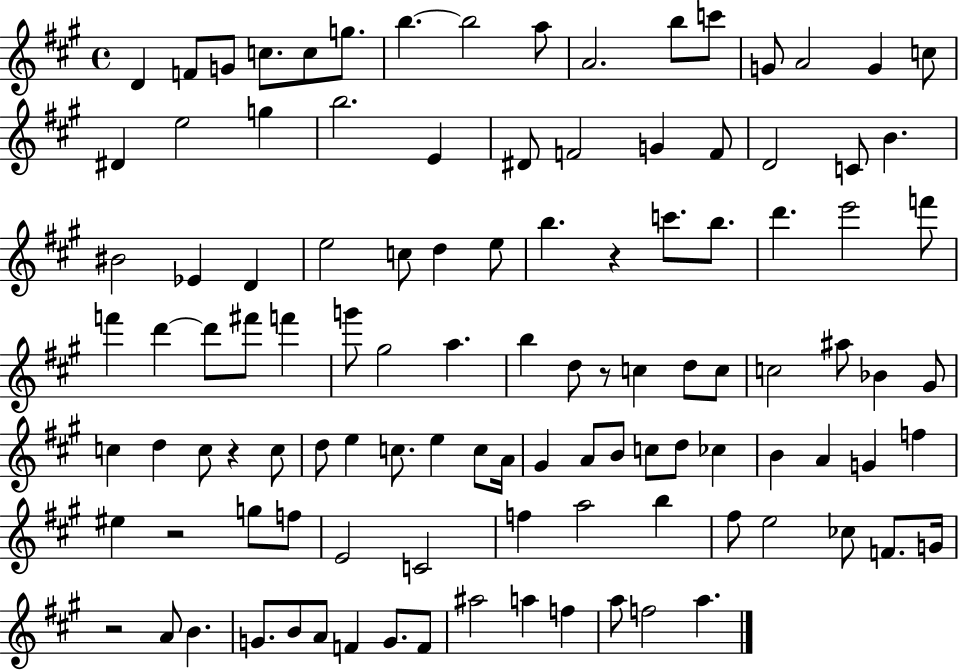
{
  \clef treble
  \time 4/4
  \defaultTimeSignature
  \key a \major
  d'4 f'8 g'8 c''8. c''8 g''8. | b''4.~ b''2 a''8 | a'2. b''8 c'''8 | g'8 a'2 g'4 c''8 | \break dis'4 e''2 g''4 | b''2. e'4 | dis'8 f'2 g'4 f'8 | d'2 c'8 b'4. | \break bis'2 ees'4 d'4 | e''2 c''8 d''4 e''8 | b''4. r4 c'''8. b''8. | d'''4. e'''2 f'''8 | \break f'''4 d'''4~ d'''8 fis'''8 f'''4 | g'''8 gis''2 a''4. | b''4 d''8 r8 c''4 d''8 c''8 | c''2 ais''8 bes'4 gis'8 | \break c''4 d''4 c''8 r4 c''8 | d''8 e''4 c''8. e''4 c''8 a'16 | gis'4 a'8 b'8 c''8 d''8 ces''4 | b'4 a'4 g'4 f''4 | \break eis''4 r2 g''8 f''8 | e'2 c'2 | f''4 a''2 b''4 | fis''8 e''2 ces''8 f'8. g'16 | \break r2 a'8 b'4. | g'8. b'8 a'8 f'4 g'8. f'8 | ais''2 a''4 f''4 | a''8 f''2 a''4. | \break \bar "|."
}